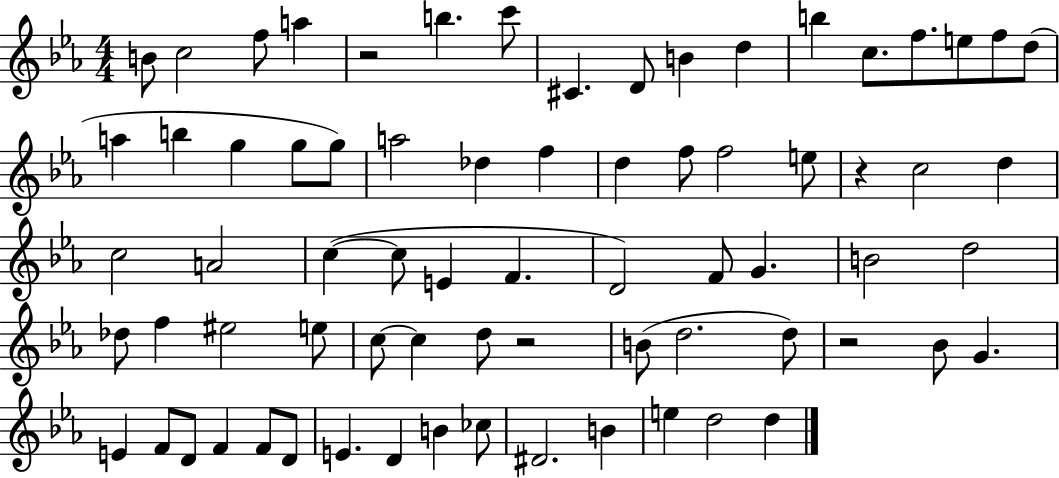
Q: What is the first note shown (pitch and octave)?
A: B4